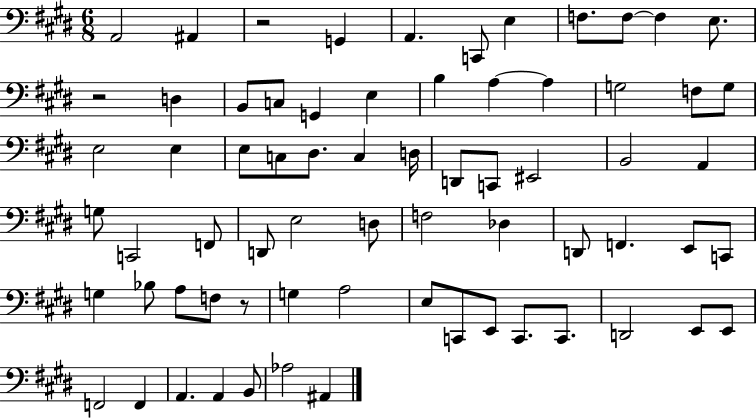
A2/h A#2/q R/h G2/q A2/q. C2/e E3/q F3/e. F3/e F3/q E3/e. R/h D3/q B2/e C3/e G2/q E3/q B3/q A3/q A3/q G3/h F3/e G3/e E3/h E3/q E3/e C3/e D#3/e. C3/q D3/s D2/e C2/e E#2/h B2/h A2/q G3/e C2/h F2/e D2/e E3/h D3/e F3/h Db3/q D2/e F2/q. E2/e C2/e G3/q Bb3/e A3/e F3/e R/e G3/q A3/h E3/e C2/e E2/e C2/e. C2/e. D2/h E2/e E2/e F2/h F2/q A2/q. A2/q B2/e Ab3/h A#2/q